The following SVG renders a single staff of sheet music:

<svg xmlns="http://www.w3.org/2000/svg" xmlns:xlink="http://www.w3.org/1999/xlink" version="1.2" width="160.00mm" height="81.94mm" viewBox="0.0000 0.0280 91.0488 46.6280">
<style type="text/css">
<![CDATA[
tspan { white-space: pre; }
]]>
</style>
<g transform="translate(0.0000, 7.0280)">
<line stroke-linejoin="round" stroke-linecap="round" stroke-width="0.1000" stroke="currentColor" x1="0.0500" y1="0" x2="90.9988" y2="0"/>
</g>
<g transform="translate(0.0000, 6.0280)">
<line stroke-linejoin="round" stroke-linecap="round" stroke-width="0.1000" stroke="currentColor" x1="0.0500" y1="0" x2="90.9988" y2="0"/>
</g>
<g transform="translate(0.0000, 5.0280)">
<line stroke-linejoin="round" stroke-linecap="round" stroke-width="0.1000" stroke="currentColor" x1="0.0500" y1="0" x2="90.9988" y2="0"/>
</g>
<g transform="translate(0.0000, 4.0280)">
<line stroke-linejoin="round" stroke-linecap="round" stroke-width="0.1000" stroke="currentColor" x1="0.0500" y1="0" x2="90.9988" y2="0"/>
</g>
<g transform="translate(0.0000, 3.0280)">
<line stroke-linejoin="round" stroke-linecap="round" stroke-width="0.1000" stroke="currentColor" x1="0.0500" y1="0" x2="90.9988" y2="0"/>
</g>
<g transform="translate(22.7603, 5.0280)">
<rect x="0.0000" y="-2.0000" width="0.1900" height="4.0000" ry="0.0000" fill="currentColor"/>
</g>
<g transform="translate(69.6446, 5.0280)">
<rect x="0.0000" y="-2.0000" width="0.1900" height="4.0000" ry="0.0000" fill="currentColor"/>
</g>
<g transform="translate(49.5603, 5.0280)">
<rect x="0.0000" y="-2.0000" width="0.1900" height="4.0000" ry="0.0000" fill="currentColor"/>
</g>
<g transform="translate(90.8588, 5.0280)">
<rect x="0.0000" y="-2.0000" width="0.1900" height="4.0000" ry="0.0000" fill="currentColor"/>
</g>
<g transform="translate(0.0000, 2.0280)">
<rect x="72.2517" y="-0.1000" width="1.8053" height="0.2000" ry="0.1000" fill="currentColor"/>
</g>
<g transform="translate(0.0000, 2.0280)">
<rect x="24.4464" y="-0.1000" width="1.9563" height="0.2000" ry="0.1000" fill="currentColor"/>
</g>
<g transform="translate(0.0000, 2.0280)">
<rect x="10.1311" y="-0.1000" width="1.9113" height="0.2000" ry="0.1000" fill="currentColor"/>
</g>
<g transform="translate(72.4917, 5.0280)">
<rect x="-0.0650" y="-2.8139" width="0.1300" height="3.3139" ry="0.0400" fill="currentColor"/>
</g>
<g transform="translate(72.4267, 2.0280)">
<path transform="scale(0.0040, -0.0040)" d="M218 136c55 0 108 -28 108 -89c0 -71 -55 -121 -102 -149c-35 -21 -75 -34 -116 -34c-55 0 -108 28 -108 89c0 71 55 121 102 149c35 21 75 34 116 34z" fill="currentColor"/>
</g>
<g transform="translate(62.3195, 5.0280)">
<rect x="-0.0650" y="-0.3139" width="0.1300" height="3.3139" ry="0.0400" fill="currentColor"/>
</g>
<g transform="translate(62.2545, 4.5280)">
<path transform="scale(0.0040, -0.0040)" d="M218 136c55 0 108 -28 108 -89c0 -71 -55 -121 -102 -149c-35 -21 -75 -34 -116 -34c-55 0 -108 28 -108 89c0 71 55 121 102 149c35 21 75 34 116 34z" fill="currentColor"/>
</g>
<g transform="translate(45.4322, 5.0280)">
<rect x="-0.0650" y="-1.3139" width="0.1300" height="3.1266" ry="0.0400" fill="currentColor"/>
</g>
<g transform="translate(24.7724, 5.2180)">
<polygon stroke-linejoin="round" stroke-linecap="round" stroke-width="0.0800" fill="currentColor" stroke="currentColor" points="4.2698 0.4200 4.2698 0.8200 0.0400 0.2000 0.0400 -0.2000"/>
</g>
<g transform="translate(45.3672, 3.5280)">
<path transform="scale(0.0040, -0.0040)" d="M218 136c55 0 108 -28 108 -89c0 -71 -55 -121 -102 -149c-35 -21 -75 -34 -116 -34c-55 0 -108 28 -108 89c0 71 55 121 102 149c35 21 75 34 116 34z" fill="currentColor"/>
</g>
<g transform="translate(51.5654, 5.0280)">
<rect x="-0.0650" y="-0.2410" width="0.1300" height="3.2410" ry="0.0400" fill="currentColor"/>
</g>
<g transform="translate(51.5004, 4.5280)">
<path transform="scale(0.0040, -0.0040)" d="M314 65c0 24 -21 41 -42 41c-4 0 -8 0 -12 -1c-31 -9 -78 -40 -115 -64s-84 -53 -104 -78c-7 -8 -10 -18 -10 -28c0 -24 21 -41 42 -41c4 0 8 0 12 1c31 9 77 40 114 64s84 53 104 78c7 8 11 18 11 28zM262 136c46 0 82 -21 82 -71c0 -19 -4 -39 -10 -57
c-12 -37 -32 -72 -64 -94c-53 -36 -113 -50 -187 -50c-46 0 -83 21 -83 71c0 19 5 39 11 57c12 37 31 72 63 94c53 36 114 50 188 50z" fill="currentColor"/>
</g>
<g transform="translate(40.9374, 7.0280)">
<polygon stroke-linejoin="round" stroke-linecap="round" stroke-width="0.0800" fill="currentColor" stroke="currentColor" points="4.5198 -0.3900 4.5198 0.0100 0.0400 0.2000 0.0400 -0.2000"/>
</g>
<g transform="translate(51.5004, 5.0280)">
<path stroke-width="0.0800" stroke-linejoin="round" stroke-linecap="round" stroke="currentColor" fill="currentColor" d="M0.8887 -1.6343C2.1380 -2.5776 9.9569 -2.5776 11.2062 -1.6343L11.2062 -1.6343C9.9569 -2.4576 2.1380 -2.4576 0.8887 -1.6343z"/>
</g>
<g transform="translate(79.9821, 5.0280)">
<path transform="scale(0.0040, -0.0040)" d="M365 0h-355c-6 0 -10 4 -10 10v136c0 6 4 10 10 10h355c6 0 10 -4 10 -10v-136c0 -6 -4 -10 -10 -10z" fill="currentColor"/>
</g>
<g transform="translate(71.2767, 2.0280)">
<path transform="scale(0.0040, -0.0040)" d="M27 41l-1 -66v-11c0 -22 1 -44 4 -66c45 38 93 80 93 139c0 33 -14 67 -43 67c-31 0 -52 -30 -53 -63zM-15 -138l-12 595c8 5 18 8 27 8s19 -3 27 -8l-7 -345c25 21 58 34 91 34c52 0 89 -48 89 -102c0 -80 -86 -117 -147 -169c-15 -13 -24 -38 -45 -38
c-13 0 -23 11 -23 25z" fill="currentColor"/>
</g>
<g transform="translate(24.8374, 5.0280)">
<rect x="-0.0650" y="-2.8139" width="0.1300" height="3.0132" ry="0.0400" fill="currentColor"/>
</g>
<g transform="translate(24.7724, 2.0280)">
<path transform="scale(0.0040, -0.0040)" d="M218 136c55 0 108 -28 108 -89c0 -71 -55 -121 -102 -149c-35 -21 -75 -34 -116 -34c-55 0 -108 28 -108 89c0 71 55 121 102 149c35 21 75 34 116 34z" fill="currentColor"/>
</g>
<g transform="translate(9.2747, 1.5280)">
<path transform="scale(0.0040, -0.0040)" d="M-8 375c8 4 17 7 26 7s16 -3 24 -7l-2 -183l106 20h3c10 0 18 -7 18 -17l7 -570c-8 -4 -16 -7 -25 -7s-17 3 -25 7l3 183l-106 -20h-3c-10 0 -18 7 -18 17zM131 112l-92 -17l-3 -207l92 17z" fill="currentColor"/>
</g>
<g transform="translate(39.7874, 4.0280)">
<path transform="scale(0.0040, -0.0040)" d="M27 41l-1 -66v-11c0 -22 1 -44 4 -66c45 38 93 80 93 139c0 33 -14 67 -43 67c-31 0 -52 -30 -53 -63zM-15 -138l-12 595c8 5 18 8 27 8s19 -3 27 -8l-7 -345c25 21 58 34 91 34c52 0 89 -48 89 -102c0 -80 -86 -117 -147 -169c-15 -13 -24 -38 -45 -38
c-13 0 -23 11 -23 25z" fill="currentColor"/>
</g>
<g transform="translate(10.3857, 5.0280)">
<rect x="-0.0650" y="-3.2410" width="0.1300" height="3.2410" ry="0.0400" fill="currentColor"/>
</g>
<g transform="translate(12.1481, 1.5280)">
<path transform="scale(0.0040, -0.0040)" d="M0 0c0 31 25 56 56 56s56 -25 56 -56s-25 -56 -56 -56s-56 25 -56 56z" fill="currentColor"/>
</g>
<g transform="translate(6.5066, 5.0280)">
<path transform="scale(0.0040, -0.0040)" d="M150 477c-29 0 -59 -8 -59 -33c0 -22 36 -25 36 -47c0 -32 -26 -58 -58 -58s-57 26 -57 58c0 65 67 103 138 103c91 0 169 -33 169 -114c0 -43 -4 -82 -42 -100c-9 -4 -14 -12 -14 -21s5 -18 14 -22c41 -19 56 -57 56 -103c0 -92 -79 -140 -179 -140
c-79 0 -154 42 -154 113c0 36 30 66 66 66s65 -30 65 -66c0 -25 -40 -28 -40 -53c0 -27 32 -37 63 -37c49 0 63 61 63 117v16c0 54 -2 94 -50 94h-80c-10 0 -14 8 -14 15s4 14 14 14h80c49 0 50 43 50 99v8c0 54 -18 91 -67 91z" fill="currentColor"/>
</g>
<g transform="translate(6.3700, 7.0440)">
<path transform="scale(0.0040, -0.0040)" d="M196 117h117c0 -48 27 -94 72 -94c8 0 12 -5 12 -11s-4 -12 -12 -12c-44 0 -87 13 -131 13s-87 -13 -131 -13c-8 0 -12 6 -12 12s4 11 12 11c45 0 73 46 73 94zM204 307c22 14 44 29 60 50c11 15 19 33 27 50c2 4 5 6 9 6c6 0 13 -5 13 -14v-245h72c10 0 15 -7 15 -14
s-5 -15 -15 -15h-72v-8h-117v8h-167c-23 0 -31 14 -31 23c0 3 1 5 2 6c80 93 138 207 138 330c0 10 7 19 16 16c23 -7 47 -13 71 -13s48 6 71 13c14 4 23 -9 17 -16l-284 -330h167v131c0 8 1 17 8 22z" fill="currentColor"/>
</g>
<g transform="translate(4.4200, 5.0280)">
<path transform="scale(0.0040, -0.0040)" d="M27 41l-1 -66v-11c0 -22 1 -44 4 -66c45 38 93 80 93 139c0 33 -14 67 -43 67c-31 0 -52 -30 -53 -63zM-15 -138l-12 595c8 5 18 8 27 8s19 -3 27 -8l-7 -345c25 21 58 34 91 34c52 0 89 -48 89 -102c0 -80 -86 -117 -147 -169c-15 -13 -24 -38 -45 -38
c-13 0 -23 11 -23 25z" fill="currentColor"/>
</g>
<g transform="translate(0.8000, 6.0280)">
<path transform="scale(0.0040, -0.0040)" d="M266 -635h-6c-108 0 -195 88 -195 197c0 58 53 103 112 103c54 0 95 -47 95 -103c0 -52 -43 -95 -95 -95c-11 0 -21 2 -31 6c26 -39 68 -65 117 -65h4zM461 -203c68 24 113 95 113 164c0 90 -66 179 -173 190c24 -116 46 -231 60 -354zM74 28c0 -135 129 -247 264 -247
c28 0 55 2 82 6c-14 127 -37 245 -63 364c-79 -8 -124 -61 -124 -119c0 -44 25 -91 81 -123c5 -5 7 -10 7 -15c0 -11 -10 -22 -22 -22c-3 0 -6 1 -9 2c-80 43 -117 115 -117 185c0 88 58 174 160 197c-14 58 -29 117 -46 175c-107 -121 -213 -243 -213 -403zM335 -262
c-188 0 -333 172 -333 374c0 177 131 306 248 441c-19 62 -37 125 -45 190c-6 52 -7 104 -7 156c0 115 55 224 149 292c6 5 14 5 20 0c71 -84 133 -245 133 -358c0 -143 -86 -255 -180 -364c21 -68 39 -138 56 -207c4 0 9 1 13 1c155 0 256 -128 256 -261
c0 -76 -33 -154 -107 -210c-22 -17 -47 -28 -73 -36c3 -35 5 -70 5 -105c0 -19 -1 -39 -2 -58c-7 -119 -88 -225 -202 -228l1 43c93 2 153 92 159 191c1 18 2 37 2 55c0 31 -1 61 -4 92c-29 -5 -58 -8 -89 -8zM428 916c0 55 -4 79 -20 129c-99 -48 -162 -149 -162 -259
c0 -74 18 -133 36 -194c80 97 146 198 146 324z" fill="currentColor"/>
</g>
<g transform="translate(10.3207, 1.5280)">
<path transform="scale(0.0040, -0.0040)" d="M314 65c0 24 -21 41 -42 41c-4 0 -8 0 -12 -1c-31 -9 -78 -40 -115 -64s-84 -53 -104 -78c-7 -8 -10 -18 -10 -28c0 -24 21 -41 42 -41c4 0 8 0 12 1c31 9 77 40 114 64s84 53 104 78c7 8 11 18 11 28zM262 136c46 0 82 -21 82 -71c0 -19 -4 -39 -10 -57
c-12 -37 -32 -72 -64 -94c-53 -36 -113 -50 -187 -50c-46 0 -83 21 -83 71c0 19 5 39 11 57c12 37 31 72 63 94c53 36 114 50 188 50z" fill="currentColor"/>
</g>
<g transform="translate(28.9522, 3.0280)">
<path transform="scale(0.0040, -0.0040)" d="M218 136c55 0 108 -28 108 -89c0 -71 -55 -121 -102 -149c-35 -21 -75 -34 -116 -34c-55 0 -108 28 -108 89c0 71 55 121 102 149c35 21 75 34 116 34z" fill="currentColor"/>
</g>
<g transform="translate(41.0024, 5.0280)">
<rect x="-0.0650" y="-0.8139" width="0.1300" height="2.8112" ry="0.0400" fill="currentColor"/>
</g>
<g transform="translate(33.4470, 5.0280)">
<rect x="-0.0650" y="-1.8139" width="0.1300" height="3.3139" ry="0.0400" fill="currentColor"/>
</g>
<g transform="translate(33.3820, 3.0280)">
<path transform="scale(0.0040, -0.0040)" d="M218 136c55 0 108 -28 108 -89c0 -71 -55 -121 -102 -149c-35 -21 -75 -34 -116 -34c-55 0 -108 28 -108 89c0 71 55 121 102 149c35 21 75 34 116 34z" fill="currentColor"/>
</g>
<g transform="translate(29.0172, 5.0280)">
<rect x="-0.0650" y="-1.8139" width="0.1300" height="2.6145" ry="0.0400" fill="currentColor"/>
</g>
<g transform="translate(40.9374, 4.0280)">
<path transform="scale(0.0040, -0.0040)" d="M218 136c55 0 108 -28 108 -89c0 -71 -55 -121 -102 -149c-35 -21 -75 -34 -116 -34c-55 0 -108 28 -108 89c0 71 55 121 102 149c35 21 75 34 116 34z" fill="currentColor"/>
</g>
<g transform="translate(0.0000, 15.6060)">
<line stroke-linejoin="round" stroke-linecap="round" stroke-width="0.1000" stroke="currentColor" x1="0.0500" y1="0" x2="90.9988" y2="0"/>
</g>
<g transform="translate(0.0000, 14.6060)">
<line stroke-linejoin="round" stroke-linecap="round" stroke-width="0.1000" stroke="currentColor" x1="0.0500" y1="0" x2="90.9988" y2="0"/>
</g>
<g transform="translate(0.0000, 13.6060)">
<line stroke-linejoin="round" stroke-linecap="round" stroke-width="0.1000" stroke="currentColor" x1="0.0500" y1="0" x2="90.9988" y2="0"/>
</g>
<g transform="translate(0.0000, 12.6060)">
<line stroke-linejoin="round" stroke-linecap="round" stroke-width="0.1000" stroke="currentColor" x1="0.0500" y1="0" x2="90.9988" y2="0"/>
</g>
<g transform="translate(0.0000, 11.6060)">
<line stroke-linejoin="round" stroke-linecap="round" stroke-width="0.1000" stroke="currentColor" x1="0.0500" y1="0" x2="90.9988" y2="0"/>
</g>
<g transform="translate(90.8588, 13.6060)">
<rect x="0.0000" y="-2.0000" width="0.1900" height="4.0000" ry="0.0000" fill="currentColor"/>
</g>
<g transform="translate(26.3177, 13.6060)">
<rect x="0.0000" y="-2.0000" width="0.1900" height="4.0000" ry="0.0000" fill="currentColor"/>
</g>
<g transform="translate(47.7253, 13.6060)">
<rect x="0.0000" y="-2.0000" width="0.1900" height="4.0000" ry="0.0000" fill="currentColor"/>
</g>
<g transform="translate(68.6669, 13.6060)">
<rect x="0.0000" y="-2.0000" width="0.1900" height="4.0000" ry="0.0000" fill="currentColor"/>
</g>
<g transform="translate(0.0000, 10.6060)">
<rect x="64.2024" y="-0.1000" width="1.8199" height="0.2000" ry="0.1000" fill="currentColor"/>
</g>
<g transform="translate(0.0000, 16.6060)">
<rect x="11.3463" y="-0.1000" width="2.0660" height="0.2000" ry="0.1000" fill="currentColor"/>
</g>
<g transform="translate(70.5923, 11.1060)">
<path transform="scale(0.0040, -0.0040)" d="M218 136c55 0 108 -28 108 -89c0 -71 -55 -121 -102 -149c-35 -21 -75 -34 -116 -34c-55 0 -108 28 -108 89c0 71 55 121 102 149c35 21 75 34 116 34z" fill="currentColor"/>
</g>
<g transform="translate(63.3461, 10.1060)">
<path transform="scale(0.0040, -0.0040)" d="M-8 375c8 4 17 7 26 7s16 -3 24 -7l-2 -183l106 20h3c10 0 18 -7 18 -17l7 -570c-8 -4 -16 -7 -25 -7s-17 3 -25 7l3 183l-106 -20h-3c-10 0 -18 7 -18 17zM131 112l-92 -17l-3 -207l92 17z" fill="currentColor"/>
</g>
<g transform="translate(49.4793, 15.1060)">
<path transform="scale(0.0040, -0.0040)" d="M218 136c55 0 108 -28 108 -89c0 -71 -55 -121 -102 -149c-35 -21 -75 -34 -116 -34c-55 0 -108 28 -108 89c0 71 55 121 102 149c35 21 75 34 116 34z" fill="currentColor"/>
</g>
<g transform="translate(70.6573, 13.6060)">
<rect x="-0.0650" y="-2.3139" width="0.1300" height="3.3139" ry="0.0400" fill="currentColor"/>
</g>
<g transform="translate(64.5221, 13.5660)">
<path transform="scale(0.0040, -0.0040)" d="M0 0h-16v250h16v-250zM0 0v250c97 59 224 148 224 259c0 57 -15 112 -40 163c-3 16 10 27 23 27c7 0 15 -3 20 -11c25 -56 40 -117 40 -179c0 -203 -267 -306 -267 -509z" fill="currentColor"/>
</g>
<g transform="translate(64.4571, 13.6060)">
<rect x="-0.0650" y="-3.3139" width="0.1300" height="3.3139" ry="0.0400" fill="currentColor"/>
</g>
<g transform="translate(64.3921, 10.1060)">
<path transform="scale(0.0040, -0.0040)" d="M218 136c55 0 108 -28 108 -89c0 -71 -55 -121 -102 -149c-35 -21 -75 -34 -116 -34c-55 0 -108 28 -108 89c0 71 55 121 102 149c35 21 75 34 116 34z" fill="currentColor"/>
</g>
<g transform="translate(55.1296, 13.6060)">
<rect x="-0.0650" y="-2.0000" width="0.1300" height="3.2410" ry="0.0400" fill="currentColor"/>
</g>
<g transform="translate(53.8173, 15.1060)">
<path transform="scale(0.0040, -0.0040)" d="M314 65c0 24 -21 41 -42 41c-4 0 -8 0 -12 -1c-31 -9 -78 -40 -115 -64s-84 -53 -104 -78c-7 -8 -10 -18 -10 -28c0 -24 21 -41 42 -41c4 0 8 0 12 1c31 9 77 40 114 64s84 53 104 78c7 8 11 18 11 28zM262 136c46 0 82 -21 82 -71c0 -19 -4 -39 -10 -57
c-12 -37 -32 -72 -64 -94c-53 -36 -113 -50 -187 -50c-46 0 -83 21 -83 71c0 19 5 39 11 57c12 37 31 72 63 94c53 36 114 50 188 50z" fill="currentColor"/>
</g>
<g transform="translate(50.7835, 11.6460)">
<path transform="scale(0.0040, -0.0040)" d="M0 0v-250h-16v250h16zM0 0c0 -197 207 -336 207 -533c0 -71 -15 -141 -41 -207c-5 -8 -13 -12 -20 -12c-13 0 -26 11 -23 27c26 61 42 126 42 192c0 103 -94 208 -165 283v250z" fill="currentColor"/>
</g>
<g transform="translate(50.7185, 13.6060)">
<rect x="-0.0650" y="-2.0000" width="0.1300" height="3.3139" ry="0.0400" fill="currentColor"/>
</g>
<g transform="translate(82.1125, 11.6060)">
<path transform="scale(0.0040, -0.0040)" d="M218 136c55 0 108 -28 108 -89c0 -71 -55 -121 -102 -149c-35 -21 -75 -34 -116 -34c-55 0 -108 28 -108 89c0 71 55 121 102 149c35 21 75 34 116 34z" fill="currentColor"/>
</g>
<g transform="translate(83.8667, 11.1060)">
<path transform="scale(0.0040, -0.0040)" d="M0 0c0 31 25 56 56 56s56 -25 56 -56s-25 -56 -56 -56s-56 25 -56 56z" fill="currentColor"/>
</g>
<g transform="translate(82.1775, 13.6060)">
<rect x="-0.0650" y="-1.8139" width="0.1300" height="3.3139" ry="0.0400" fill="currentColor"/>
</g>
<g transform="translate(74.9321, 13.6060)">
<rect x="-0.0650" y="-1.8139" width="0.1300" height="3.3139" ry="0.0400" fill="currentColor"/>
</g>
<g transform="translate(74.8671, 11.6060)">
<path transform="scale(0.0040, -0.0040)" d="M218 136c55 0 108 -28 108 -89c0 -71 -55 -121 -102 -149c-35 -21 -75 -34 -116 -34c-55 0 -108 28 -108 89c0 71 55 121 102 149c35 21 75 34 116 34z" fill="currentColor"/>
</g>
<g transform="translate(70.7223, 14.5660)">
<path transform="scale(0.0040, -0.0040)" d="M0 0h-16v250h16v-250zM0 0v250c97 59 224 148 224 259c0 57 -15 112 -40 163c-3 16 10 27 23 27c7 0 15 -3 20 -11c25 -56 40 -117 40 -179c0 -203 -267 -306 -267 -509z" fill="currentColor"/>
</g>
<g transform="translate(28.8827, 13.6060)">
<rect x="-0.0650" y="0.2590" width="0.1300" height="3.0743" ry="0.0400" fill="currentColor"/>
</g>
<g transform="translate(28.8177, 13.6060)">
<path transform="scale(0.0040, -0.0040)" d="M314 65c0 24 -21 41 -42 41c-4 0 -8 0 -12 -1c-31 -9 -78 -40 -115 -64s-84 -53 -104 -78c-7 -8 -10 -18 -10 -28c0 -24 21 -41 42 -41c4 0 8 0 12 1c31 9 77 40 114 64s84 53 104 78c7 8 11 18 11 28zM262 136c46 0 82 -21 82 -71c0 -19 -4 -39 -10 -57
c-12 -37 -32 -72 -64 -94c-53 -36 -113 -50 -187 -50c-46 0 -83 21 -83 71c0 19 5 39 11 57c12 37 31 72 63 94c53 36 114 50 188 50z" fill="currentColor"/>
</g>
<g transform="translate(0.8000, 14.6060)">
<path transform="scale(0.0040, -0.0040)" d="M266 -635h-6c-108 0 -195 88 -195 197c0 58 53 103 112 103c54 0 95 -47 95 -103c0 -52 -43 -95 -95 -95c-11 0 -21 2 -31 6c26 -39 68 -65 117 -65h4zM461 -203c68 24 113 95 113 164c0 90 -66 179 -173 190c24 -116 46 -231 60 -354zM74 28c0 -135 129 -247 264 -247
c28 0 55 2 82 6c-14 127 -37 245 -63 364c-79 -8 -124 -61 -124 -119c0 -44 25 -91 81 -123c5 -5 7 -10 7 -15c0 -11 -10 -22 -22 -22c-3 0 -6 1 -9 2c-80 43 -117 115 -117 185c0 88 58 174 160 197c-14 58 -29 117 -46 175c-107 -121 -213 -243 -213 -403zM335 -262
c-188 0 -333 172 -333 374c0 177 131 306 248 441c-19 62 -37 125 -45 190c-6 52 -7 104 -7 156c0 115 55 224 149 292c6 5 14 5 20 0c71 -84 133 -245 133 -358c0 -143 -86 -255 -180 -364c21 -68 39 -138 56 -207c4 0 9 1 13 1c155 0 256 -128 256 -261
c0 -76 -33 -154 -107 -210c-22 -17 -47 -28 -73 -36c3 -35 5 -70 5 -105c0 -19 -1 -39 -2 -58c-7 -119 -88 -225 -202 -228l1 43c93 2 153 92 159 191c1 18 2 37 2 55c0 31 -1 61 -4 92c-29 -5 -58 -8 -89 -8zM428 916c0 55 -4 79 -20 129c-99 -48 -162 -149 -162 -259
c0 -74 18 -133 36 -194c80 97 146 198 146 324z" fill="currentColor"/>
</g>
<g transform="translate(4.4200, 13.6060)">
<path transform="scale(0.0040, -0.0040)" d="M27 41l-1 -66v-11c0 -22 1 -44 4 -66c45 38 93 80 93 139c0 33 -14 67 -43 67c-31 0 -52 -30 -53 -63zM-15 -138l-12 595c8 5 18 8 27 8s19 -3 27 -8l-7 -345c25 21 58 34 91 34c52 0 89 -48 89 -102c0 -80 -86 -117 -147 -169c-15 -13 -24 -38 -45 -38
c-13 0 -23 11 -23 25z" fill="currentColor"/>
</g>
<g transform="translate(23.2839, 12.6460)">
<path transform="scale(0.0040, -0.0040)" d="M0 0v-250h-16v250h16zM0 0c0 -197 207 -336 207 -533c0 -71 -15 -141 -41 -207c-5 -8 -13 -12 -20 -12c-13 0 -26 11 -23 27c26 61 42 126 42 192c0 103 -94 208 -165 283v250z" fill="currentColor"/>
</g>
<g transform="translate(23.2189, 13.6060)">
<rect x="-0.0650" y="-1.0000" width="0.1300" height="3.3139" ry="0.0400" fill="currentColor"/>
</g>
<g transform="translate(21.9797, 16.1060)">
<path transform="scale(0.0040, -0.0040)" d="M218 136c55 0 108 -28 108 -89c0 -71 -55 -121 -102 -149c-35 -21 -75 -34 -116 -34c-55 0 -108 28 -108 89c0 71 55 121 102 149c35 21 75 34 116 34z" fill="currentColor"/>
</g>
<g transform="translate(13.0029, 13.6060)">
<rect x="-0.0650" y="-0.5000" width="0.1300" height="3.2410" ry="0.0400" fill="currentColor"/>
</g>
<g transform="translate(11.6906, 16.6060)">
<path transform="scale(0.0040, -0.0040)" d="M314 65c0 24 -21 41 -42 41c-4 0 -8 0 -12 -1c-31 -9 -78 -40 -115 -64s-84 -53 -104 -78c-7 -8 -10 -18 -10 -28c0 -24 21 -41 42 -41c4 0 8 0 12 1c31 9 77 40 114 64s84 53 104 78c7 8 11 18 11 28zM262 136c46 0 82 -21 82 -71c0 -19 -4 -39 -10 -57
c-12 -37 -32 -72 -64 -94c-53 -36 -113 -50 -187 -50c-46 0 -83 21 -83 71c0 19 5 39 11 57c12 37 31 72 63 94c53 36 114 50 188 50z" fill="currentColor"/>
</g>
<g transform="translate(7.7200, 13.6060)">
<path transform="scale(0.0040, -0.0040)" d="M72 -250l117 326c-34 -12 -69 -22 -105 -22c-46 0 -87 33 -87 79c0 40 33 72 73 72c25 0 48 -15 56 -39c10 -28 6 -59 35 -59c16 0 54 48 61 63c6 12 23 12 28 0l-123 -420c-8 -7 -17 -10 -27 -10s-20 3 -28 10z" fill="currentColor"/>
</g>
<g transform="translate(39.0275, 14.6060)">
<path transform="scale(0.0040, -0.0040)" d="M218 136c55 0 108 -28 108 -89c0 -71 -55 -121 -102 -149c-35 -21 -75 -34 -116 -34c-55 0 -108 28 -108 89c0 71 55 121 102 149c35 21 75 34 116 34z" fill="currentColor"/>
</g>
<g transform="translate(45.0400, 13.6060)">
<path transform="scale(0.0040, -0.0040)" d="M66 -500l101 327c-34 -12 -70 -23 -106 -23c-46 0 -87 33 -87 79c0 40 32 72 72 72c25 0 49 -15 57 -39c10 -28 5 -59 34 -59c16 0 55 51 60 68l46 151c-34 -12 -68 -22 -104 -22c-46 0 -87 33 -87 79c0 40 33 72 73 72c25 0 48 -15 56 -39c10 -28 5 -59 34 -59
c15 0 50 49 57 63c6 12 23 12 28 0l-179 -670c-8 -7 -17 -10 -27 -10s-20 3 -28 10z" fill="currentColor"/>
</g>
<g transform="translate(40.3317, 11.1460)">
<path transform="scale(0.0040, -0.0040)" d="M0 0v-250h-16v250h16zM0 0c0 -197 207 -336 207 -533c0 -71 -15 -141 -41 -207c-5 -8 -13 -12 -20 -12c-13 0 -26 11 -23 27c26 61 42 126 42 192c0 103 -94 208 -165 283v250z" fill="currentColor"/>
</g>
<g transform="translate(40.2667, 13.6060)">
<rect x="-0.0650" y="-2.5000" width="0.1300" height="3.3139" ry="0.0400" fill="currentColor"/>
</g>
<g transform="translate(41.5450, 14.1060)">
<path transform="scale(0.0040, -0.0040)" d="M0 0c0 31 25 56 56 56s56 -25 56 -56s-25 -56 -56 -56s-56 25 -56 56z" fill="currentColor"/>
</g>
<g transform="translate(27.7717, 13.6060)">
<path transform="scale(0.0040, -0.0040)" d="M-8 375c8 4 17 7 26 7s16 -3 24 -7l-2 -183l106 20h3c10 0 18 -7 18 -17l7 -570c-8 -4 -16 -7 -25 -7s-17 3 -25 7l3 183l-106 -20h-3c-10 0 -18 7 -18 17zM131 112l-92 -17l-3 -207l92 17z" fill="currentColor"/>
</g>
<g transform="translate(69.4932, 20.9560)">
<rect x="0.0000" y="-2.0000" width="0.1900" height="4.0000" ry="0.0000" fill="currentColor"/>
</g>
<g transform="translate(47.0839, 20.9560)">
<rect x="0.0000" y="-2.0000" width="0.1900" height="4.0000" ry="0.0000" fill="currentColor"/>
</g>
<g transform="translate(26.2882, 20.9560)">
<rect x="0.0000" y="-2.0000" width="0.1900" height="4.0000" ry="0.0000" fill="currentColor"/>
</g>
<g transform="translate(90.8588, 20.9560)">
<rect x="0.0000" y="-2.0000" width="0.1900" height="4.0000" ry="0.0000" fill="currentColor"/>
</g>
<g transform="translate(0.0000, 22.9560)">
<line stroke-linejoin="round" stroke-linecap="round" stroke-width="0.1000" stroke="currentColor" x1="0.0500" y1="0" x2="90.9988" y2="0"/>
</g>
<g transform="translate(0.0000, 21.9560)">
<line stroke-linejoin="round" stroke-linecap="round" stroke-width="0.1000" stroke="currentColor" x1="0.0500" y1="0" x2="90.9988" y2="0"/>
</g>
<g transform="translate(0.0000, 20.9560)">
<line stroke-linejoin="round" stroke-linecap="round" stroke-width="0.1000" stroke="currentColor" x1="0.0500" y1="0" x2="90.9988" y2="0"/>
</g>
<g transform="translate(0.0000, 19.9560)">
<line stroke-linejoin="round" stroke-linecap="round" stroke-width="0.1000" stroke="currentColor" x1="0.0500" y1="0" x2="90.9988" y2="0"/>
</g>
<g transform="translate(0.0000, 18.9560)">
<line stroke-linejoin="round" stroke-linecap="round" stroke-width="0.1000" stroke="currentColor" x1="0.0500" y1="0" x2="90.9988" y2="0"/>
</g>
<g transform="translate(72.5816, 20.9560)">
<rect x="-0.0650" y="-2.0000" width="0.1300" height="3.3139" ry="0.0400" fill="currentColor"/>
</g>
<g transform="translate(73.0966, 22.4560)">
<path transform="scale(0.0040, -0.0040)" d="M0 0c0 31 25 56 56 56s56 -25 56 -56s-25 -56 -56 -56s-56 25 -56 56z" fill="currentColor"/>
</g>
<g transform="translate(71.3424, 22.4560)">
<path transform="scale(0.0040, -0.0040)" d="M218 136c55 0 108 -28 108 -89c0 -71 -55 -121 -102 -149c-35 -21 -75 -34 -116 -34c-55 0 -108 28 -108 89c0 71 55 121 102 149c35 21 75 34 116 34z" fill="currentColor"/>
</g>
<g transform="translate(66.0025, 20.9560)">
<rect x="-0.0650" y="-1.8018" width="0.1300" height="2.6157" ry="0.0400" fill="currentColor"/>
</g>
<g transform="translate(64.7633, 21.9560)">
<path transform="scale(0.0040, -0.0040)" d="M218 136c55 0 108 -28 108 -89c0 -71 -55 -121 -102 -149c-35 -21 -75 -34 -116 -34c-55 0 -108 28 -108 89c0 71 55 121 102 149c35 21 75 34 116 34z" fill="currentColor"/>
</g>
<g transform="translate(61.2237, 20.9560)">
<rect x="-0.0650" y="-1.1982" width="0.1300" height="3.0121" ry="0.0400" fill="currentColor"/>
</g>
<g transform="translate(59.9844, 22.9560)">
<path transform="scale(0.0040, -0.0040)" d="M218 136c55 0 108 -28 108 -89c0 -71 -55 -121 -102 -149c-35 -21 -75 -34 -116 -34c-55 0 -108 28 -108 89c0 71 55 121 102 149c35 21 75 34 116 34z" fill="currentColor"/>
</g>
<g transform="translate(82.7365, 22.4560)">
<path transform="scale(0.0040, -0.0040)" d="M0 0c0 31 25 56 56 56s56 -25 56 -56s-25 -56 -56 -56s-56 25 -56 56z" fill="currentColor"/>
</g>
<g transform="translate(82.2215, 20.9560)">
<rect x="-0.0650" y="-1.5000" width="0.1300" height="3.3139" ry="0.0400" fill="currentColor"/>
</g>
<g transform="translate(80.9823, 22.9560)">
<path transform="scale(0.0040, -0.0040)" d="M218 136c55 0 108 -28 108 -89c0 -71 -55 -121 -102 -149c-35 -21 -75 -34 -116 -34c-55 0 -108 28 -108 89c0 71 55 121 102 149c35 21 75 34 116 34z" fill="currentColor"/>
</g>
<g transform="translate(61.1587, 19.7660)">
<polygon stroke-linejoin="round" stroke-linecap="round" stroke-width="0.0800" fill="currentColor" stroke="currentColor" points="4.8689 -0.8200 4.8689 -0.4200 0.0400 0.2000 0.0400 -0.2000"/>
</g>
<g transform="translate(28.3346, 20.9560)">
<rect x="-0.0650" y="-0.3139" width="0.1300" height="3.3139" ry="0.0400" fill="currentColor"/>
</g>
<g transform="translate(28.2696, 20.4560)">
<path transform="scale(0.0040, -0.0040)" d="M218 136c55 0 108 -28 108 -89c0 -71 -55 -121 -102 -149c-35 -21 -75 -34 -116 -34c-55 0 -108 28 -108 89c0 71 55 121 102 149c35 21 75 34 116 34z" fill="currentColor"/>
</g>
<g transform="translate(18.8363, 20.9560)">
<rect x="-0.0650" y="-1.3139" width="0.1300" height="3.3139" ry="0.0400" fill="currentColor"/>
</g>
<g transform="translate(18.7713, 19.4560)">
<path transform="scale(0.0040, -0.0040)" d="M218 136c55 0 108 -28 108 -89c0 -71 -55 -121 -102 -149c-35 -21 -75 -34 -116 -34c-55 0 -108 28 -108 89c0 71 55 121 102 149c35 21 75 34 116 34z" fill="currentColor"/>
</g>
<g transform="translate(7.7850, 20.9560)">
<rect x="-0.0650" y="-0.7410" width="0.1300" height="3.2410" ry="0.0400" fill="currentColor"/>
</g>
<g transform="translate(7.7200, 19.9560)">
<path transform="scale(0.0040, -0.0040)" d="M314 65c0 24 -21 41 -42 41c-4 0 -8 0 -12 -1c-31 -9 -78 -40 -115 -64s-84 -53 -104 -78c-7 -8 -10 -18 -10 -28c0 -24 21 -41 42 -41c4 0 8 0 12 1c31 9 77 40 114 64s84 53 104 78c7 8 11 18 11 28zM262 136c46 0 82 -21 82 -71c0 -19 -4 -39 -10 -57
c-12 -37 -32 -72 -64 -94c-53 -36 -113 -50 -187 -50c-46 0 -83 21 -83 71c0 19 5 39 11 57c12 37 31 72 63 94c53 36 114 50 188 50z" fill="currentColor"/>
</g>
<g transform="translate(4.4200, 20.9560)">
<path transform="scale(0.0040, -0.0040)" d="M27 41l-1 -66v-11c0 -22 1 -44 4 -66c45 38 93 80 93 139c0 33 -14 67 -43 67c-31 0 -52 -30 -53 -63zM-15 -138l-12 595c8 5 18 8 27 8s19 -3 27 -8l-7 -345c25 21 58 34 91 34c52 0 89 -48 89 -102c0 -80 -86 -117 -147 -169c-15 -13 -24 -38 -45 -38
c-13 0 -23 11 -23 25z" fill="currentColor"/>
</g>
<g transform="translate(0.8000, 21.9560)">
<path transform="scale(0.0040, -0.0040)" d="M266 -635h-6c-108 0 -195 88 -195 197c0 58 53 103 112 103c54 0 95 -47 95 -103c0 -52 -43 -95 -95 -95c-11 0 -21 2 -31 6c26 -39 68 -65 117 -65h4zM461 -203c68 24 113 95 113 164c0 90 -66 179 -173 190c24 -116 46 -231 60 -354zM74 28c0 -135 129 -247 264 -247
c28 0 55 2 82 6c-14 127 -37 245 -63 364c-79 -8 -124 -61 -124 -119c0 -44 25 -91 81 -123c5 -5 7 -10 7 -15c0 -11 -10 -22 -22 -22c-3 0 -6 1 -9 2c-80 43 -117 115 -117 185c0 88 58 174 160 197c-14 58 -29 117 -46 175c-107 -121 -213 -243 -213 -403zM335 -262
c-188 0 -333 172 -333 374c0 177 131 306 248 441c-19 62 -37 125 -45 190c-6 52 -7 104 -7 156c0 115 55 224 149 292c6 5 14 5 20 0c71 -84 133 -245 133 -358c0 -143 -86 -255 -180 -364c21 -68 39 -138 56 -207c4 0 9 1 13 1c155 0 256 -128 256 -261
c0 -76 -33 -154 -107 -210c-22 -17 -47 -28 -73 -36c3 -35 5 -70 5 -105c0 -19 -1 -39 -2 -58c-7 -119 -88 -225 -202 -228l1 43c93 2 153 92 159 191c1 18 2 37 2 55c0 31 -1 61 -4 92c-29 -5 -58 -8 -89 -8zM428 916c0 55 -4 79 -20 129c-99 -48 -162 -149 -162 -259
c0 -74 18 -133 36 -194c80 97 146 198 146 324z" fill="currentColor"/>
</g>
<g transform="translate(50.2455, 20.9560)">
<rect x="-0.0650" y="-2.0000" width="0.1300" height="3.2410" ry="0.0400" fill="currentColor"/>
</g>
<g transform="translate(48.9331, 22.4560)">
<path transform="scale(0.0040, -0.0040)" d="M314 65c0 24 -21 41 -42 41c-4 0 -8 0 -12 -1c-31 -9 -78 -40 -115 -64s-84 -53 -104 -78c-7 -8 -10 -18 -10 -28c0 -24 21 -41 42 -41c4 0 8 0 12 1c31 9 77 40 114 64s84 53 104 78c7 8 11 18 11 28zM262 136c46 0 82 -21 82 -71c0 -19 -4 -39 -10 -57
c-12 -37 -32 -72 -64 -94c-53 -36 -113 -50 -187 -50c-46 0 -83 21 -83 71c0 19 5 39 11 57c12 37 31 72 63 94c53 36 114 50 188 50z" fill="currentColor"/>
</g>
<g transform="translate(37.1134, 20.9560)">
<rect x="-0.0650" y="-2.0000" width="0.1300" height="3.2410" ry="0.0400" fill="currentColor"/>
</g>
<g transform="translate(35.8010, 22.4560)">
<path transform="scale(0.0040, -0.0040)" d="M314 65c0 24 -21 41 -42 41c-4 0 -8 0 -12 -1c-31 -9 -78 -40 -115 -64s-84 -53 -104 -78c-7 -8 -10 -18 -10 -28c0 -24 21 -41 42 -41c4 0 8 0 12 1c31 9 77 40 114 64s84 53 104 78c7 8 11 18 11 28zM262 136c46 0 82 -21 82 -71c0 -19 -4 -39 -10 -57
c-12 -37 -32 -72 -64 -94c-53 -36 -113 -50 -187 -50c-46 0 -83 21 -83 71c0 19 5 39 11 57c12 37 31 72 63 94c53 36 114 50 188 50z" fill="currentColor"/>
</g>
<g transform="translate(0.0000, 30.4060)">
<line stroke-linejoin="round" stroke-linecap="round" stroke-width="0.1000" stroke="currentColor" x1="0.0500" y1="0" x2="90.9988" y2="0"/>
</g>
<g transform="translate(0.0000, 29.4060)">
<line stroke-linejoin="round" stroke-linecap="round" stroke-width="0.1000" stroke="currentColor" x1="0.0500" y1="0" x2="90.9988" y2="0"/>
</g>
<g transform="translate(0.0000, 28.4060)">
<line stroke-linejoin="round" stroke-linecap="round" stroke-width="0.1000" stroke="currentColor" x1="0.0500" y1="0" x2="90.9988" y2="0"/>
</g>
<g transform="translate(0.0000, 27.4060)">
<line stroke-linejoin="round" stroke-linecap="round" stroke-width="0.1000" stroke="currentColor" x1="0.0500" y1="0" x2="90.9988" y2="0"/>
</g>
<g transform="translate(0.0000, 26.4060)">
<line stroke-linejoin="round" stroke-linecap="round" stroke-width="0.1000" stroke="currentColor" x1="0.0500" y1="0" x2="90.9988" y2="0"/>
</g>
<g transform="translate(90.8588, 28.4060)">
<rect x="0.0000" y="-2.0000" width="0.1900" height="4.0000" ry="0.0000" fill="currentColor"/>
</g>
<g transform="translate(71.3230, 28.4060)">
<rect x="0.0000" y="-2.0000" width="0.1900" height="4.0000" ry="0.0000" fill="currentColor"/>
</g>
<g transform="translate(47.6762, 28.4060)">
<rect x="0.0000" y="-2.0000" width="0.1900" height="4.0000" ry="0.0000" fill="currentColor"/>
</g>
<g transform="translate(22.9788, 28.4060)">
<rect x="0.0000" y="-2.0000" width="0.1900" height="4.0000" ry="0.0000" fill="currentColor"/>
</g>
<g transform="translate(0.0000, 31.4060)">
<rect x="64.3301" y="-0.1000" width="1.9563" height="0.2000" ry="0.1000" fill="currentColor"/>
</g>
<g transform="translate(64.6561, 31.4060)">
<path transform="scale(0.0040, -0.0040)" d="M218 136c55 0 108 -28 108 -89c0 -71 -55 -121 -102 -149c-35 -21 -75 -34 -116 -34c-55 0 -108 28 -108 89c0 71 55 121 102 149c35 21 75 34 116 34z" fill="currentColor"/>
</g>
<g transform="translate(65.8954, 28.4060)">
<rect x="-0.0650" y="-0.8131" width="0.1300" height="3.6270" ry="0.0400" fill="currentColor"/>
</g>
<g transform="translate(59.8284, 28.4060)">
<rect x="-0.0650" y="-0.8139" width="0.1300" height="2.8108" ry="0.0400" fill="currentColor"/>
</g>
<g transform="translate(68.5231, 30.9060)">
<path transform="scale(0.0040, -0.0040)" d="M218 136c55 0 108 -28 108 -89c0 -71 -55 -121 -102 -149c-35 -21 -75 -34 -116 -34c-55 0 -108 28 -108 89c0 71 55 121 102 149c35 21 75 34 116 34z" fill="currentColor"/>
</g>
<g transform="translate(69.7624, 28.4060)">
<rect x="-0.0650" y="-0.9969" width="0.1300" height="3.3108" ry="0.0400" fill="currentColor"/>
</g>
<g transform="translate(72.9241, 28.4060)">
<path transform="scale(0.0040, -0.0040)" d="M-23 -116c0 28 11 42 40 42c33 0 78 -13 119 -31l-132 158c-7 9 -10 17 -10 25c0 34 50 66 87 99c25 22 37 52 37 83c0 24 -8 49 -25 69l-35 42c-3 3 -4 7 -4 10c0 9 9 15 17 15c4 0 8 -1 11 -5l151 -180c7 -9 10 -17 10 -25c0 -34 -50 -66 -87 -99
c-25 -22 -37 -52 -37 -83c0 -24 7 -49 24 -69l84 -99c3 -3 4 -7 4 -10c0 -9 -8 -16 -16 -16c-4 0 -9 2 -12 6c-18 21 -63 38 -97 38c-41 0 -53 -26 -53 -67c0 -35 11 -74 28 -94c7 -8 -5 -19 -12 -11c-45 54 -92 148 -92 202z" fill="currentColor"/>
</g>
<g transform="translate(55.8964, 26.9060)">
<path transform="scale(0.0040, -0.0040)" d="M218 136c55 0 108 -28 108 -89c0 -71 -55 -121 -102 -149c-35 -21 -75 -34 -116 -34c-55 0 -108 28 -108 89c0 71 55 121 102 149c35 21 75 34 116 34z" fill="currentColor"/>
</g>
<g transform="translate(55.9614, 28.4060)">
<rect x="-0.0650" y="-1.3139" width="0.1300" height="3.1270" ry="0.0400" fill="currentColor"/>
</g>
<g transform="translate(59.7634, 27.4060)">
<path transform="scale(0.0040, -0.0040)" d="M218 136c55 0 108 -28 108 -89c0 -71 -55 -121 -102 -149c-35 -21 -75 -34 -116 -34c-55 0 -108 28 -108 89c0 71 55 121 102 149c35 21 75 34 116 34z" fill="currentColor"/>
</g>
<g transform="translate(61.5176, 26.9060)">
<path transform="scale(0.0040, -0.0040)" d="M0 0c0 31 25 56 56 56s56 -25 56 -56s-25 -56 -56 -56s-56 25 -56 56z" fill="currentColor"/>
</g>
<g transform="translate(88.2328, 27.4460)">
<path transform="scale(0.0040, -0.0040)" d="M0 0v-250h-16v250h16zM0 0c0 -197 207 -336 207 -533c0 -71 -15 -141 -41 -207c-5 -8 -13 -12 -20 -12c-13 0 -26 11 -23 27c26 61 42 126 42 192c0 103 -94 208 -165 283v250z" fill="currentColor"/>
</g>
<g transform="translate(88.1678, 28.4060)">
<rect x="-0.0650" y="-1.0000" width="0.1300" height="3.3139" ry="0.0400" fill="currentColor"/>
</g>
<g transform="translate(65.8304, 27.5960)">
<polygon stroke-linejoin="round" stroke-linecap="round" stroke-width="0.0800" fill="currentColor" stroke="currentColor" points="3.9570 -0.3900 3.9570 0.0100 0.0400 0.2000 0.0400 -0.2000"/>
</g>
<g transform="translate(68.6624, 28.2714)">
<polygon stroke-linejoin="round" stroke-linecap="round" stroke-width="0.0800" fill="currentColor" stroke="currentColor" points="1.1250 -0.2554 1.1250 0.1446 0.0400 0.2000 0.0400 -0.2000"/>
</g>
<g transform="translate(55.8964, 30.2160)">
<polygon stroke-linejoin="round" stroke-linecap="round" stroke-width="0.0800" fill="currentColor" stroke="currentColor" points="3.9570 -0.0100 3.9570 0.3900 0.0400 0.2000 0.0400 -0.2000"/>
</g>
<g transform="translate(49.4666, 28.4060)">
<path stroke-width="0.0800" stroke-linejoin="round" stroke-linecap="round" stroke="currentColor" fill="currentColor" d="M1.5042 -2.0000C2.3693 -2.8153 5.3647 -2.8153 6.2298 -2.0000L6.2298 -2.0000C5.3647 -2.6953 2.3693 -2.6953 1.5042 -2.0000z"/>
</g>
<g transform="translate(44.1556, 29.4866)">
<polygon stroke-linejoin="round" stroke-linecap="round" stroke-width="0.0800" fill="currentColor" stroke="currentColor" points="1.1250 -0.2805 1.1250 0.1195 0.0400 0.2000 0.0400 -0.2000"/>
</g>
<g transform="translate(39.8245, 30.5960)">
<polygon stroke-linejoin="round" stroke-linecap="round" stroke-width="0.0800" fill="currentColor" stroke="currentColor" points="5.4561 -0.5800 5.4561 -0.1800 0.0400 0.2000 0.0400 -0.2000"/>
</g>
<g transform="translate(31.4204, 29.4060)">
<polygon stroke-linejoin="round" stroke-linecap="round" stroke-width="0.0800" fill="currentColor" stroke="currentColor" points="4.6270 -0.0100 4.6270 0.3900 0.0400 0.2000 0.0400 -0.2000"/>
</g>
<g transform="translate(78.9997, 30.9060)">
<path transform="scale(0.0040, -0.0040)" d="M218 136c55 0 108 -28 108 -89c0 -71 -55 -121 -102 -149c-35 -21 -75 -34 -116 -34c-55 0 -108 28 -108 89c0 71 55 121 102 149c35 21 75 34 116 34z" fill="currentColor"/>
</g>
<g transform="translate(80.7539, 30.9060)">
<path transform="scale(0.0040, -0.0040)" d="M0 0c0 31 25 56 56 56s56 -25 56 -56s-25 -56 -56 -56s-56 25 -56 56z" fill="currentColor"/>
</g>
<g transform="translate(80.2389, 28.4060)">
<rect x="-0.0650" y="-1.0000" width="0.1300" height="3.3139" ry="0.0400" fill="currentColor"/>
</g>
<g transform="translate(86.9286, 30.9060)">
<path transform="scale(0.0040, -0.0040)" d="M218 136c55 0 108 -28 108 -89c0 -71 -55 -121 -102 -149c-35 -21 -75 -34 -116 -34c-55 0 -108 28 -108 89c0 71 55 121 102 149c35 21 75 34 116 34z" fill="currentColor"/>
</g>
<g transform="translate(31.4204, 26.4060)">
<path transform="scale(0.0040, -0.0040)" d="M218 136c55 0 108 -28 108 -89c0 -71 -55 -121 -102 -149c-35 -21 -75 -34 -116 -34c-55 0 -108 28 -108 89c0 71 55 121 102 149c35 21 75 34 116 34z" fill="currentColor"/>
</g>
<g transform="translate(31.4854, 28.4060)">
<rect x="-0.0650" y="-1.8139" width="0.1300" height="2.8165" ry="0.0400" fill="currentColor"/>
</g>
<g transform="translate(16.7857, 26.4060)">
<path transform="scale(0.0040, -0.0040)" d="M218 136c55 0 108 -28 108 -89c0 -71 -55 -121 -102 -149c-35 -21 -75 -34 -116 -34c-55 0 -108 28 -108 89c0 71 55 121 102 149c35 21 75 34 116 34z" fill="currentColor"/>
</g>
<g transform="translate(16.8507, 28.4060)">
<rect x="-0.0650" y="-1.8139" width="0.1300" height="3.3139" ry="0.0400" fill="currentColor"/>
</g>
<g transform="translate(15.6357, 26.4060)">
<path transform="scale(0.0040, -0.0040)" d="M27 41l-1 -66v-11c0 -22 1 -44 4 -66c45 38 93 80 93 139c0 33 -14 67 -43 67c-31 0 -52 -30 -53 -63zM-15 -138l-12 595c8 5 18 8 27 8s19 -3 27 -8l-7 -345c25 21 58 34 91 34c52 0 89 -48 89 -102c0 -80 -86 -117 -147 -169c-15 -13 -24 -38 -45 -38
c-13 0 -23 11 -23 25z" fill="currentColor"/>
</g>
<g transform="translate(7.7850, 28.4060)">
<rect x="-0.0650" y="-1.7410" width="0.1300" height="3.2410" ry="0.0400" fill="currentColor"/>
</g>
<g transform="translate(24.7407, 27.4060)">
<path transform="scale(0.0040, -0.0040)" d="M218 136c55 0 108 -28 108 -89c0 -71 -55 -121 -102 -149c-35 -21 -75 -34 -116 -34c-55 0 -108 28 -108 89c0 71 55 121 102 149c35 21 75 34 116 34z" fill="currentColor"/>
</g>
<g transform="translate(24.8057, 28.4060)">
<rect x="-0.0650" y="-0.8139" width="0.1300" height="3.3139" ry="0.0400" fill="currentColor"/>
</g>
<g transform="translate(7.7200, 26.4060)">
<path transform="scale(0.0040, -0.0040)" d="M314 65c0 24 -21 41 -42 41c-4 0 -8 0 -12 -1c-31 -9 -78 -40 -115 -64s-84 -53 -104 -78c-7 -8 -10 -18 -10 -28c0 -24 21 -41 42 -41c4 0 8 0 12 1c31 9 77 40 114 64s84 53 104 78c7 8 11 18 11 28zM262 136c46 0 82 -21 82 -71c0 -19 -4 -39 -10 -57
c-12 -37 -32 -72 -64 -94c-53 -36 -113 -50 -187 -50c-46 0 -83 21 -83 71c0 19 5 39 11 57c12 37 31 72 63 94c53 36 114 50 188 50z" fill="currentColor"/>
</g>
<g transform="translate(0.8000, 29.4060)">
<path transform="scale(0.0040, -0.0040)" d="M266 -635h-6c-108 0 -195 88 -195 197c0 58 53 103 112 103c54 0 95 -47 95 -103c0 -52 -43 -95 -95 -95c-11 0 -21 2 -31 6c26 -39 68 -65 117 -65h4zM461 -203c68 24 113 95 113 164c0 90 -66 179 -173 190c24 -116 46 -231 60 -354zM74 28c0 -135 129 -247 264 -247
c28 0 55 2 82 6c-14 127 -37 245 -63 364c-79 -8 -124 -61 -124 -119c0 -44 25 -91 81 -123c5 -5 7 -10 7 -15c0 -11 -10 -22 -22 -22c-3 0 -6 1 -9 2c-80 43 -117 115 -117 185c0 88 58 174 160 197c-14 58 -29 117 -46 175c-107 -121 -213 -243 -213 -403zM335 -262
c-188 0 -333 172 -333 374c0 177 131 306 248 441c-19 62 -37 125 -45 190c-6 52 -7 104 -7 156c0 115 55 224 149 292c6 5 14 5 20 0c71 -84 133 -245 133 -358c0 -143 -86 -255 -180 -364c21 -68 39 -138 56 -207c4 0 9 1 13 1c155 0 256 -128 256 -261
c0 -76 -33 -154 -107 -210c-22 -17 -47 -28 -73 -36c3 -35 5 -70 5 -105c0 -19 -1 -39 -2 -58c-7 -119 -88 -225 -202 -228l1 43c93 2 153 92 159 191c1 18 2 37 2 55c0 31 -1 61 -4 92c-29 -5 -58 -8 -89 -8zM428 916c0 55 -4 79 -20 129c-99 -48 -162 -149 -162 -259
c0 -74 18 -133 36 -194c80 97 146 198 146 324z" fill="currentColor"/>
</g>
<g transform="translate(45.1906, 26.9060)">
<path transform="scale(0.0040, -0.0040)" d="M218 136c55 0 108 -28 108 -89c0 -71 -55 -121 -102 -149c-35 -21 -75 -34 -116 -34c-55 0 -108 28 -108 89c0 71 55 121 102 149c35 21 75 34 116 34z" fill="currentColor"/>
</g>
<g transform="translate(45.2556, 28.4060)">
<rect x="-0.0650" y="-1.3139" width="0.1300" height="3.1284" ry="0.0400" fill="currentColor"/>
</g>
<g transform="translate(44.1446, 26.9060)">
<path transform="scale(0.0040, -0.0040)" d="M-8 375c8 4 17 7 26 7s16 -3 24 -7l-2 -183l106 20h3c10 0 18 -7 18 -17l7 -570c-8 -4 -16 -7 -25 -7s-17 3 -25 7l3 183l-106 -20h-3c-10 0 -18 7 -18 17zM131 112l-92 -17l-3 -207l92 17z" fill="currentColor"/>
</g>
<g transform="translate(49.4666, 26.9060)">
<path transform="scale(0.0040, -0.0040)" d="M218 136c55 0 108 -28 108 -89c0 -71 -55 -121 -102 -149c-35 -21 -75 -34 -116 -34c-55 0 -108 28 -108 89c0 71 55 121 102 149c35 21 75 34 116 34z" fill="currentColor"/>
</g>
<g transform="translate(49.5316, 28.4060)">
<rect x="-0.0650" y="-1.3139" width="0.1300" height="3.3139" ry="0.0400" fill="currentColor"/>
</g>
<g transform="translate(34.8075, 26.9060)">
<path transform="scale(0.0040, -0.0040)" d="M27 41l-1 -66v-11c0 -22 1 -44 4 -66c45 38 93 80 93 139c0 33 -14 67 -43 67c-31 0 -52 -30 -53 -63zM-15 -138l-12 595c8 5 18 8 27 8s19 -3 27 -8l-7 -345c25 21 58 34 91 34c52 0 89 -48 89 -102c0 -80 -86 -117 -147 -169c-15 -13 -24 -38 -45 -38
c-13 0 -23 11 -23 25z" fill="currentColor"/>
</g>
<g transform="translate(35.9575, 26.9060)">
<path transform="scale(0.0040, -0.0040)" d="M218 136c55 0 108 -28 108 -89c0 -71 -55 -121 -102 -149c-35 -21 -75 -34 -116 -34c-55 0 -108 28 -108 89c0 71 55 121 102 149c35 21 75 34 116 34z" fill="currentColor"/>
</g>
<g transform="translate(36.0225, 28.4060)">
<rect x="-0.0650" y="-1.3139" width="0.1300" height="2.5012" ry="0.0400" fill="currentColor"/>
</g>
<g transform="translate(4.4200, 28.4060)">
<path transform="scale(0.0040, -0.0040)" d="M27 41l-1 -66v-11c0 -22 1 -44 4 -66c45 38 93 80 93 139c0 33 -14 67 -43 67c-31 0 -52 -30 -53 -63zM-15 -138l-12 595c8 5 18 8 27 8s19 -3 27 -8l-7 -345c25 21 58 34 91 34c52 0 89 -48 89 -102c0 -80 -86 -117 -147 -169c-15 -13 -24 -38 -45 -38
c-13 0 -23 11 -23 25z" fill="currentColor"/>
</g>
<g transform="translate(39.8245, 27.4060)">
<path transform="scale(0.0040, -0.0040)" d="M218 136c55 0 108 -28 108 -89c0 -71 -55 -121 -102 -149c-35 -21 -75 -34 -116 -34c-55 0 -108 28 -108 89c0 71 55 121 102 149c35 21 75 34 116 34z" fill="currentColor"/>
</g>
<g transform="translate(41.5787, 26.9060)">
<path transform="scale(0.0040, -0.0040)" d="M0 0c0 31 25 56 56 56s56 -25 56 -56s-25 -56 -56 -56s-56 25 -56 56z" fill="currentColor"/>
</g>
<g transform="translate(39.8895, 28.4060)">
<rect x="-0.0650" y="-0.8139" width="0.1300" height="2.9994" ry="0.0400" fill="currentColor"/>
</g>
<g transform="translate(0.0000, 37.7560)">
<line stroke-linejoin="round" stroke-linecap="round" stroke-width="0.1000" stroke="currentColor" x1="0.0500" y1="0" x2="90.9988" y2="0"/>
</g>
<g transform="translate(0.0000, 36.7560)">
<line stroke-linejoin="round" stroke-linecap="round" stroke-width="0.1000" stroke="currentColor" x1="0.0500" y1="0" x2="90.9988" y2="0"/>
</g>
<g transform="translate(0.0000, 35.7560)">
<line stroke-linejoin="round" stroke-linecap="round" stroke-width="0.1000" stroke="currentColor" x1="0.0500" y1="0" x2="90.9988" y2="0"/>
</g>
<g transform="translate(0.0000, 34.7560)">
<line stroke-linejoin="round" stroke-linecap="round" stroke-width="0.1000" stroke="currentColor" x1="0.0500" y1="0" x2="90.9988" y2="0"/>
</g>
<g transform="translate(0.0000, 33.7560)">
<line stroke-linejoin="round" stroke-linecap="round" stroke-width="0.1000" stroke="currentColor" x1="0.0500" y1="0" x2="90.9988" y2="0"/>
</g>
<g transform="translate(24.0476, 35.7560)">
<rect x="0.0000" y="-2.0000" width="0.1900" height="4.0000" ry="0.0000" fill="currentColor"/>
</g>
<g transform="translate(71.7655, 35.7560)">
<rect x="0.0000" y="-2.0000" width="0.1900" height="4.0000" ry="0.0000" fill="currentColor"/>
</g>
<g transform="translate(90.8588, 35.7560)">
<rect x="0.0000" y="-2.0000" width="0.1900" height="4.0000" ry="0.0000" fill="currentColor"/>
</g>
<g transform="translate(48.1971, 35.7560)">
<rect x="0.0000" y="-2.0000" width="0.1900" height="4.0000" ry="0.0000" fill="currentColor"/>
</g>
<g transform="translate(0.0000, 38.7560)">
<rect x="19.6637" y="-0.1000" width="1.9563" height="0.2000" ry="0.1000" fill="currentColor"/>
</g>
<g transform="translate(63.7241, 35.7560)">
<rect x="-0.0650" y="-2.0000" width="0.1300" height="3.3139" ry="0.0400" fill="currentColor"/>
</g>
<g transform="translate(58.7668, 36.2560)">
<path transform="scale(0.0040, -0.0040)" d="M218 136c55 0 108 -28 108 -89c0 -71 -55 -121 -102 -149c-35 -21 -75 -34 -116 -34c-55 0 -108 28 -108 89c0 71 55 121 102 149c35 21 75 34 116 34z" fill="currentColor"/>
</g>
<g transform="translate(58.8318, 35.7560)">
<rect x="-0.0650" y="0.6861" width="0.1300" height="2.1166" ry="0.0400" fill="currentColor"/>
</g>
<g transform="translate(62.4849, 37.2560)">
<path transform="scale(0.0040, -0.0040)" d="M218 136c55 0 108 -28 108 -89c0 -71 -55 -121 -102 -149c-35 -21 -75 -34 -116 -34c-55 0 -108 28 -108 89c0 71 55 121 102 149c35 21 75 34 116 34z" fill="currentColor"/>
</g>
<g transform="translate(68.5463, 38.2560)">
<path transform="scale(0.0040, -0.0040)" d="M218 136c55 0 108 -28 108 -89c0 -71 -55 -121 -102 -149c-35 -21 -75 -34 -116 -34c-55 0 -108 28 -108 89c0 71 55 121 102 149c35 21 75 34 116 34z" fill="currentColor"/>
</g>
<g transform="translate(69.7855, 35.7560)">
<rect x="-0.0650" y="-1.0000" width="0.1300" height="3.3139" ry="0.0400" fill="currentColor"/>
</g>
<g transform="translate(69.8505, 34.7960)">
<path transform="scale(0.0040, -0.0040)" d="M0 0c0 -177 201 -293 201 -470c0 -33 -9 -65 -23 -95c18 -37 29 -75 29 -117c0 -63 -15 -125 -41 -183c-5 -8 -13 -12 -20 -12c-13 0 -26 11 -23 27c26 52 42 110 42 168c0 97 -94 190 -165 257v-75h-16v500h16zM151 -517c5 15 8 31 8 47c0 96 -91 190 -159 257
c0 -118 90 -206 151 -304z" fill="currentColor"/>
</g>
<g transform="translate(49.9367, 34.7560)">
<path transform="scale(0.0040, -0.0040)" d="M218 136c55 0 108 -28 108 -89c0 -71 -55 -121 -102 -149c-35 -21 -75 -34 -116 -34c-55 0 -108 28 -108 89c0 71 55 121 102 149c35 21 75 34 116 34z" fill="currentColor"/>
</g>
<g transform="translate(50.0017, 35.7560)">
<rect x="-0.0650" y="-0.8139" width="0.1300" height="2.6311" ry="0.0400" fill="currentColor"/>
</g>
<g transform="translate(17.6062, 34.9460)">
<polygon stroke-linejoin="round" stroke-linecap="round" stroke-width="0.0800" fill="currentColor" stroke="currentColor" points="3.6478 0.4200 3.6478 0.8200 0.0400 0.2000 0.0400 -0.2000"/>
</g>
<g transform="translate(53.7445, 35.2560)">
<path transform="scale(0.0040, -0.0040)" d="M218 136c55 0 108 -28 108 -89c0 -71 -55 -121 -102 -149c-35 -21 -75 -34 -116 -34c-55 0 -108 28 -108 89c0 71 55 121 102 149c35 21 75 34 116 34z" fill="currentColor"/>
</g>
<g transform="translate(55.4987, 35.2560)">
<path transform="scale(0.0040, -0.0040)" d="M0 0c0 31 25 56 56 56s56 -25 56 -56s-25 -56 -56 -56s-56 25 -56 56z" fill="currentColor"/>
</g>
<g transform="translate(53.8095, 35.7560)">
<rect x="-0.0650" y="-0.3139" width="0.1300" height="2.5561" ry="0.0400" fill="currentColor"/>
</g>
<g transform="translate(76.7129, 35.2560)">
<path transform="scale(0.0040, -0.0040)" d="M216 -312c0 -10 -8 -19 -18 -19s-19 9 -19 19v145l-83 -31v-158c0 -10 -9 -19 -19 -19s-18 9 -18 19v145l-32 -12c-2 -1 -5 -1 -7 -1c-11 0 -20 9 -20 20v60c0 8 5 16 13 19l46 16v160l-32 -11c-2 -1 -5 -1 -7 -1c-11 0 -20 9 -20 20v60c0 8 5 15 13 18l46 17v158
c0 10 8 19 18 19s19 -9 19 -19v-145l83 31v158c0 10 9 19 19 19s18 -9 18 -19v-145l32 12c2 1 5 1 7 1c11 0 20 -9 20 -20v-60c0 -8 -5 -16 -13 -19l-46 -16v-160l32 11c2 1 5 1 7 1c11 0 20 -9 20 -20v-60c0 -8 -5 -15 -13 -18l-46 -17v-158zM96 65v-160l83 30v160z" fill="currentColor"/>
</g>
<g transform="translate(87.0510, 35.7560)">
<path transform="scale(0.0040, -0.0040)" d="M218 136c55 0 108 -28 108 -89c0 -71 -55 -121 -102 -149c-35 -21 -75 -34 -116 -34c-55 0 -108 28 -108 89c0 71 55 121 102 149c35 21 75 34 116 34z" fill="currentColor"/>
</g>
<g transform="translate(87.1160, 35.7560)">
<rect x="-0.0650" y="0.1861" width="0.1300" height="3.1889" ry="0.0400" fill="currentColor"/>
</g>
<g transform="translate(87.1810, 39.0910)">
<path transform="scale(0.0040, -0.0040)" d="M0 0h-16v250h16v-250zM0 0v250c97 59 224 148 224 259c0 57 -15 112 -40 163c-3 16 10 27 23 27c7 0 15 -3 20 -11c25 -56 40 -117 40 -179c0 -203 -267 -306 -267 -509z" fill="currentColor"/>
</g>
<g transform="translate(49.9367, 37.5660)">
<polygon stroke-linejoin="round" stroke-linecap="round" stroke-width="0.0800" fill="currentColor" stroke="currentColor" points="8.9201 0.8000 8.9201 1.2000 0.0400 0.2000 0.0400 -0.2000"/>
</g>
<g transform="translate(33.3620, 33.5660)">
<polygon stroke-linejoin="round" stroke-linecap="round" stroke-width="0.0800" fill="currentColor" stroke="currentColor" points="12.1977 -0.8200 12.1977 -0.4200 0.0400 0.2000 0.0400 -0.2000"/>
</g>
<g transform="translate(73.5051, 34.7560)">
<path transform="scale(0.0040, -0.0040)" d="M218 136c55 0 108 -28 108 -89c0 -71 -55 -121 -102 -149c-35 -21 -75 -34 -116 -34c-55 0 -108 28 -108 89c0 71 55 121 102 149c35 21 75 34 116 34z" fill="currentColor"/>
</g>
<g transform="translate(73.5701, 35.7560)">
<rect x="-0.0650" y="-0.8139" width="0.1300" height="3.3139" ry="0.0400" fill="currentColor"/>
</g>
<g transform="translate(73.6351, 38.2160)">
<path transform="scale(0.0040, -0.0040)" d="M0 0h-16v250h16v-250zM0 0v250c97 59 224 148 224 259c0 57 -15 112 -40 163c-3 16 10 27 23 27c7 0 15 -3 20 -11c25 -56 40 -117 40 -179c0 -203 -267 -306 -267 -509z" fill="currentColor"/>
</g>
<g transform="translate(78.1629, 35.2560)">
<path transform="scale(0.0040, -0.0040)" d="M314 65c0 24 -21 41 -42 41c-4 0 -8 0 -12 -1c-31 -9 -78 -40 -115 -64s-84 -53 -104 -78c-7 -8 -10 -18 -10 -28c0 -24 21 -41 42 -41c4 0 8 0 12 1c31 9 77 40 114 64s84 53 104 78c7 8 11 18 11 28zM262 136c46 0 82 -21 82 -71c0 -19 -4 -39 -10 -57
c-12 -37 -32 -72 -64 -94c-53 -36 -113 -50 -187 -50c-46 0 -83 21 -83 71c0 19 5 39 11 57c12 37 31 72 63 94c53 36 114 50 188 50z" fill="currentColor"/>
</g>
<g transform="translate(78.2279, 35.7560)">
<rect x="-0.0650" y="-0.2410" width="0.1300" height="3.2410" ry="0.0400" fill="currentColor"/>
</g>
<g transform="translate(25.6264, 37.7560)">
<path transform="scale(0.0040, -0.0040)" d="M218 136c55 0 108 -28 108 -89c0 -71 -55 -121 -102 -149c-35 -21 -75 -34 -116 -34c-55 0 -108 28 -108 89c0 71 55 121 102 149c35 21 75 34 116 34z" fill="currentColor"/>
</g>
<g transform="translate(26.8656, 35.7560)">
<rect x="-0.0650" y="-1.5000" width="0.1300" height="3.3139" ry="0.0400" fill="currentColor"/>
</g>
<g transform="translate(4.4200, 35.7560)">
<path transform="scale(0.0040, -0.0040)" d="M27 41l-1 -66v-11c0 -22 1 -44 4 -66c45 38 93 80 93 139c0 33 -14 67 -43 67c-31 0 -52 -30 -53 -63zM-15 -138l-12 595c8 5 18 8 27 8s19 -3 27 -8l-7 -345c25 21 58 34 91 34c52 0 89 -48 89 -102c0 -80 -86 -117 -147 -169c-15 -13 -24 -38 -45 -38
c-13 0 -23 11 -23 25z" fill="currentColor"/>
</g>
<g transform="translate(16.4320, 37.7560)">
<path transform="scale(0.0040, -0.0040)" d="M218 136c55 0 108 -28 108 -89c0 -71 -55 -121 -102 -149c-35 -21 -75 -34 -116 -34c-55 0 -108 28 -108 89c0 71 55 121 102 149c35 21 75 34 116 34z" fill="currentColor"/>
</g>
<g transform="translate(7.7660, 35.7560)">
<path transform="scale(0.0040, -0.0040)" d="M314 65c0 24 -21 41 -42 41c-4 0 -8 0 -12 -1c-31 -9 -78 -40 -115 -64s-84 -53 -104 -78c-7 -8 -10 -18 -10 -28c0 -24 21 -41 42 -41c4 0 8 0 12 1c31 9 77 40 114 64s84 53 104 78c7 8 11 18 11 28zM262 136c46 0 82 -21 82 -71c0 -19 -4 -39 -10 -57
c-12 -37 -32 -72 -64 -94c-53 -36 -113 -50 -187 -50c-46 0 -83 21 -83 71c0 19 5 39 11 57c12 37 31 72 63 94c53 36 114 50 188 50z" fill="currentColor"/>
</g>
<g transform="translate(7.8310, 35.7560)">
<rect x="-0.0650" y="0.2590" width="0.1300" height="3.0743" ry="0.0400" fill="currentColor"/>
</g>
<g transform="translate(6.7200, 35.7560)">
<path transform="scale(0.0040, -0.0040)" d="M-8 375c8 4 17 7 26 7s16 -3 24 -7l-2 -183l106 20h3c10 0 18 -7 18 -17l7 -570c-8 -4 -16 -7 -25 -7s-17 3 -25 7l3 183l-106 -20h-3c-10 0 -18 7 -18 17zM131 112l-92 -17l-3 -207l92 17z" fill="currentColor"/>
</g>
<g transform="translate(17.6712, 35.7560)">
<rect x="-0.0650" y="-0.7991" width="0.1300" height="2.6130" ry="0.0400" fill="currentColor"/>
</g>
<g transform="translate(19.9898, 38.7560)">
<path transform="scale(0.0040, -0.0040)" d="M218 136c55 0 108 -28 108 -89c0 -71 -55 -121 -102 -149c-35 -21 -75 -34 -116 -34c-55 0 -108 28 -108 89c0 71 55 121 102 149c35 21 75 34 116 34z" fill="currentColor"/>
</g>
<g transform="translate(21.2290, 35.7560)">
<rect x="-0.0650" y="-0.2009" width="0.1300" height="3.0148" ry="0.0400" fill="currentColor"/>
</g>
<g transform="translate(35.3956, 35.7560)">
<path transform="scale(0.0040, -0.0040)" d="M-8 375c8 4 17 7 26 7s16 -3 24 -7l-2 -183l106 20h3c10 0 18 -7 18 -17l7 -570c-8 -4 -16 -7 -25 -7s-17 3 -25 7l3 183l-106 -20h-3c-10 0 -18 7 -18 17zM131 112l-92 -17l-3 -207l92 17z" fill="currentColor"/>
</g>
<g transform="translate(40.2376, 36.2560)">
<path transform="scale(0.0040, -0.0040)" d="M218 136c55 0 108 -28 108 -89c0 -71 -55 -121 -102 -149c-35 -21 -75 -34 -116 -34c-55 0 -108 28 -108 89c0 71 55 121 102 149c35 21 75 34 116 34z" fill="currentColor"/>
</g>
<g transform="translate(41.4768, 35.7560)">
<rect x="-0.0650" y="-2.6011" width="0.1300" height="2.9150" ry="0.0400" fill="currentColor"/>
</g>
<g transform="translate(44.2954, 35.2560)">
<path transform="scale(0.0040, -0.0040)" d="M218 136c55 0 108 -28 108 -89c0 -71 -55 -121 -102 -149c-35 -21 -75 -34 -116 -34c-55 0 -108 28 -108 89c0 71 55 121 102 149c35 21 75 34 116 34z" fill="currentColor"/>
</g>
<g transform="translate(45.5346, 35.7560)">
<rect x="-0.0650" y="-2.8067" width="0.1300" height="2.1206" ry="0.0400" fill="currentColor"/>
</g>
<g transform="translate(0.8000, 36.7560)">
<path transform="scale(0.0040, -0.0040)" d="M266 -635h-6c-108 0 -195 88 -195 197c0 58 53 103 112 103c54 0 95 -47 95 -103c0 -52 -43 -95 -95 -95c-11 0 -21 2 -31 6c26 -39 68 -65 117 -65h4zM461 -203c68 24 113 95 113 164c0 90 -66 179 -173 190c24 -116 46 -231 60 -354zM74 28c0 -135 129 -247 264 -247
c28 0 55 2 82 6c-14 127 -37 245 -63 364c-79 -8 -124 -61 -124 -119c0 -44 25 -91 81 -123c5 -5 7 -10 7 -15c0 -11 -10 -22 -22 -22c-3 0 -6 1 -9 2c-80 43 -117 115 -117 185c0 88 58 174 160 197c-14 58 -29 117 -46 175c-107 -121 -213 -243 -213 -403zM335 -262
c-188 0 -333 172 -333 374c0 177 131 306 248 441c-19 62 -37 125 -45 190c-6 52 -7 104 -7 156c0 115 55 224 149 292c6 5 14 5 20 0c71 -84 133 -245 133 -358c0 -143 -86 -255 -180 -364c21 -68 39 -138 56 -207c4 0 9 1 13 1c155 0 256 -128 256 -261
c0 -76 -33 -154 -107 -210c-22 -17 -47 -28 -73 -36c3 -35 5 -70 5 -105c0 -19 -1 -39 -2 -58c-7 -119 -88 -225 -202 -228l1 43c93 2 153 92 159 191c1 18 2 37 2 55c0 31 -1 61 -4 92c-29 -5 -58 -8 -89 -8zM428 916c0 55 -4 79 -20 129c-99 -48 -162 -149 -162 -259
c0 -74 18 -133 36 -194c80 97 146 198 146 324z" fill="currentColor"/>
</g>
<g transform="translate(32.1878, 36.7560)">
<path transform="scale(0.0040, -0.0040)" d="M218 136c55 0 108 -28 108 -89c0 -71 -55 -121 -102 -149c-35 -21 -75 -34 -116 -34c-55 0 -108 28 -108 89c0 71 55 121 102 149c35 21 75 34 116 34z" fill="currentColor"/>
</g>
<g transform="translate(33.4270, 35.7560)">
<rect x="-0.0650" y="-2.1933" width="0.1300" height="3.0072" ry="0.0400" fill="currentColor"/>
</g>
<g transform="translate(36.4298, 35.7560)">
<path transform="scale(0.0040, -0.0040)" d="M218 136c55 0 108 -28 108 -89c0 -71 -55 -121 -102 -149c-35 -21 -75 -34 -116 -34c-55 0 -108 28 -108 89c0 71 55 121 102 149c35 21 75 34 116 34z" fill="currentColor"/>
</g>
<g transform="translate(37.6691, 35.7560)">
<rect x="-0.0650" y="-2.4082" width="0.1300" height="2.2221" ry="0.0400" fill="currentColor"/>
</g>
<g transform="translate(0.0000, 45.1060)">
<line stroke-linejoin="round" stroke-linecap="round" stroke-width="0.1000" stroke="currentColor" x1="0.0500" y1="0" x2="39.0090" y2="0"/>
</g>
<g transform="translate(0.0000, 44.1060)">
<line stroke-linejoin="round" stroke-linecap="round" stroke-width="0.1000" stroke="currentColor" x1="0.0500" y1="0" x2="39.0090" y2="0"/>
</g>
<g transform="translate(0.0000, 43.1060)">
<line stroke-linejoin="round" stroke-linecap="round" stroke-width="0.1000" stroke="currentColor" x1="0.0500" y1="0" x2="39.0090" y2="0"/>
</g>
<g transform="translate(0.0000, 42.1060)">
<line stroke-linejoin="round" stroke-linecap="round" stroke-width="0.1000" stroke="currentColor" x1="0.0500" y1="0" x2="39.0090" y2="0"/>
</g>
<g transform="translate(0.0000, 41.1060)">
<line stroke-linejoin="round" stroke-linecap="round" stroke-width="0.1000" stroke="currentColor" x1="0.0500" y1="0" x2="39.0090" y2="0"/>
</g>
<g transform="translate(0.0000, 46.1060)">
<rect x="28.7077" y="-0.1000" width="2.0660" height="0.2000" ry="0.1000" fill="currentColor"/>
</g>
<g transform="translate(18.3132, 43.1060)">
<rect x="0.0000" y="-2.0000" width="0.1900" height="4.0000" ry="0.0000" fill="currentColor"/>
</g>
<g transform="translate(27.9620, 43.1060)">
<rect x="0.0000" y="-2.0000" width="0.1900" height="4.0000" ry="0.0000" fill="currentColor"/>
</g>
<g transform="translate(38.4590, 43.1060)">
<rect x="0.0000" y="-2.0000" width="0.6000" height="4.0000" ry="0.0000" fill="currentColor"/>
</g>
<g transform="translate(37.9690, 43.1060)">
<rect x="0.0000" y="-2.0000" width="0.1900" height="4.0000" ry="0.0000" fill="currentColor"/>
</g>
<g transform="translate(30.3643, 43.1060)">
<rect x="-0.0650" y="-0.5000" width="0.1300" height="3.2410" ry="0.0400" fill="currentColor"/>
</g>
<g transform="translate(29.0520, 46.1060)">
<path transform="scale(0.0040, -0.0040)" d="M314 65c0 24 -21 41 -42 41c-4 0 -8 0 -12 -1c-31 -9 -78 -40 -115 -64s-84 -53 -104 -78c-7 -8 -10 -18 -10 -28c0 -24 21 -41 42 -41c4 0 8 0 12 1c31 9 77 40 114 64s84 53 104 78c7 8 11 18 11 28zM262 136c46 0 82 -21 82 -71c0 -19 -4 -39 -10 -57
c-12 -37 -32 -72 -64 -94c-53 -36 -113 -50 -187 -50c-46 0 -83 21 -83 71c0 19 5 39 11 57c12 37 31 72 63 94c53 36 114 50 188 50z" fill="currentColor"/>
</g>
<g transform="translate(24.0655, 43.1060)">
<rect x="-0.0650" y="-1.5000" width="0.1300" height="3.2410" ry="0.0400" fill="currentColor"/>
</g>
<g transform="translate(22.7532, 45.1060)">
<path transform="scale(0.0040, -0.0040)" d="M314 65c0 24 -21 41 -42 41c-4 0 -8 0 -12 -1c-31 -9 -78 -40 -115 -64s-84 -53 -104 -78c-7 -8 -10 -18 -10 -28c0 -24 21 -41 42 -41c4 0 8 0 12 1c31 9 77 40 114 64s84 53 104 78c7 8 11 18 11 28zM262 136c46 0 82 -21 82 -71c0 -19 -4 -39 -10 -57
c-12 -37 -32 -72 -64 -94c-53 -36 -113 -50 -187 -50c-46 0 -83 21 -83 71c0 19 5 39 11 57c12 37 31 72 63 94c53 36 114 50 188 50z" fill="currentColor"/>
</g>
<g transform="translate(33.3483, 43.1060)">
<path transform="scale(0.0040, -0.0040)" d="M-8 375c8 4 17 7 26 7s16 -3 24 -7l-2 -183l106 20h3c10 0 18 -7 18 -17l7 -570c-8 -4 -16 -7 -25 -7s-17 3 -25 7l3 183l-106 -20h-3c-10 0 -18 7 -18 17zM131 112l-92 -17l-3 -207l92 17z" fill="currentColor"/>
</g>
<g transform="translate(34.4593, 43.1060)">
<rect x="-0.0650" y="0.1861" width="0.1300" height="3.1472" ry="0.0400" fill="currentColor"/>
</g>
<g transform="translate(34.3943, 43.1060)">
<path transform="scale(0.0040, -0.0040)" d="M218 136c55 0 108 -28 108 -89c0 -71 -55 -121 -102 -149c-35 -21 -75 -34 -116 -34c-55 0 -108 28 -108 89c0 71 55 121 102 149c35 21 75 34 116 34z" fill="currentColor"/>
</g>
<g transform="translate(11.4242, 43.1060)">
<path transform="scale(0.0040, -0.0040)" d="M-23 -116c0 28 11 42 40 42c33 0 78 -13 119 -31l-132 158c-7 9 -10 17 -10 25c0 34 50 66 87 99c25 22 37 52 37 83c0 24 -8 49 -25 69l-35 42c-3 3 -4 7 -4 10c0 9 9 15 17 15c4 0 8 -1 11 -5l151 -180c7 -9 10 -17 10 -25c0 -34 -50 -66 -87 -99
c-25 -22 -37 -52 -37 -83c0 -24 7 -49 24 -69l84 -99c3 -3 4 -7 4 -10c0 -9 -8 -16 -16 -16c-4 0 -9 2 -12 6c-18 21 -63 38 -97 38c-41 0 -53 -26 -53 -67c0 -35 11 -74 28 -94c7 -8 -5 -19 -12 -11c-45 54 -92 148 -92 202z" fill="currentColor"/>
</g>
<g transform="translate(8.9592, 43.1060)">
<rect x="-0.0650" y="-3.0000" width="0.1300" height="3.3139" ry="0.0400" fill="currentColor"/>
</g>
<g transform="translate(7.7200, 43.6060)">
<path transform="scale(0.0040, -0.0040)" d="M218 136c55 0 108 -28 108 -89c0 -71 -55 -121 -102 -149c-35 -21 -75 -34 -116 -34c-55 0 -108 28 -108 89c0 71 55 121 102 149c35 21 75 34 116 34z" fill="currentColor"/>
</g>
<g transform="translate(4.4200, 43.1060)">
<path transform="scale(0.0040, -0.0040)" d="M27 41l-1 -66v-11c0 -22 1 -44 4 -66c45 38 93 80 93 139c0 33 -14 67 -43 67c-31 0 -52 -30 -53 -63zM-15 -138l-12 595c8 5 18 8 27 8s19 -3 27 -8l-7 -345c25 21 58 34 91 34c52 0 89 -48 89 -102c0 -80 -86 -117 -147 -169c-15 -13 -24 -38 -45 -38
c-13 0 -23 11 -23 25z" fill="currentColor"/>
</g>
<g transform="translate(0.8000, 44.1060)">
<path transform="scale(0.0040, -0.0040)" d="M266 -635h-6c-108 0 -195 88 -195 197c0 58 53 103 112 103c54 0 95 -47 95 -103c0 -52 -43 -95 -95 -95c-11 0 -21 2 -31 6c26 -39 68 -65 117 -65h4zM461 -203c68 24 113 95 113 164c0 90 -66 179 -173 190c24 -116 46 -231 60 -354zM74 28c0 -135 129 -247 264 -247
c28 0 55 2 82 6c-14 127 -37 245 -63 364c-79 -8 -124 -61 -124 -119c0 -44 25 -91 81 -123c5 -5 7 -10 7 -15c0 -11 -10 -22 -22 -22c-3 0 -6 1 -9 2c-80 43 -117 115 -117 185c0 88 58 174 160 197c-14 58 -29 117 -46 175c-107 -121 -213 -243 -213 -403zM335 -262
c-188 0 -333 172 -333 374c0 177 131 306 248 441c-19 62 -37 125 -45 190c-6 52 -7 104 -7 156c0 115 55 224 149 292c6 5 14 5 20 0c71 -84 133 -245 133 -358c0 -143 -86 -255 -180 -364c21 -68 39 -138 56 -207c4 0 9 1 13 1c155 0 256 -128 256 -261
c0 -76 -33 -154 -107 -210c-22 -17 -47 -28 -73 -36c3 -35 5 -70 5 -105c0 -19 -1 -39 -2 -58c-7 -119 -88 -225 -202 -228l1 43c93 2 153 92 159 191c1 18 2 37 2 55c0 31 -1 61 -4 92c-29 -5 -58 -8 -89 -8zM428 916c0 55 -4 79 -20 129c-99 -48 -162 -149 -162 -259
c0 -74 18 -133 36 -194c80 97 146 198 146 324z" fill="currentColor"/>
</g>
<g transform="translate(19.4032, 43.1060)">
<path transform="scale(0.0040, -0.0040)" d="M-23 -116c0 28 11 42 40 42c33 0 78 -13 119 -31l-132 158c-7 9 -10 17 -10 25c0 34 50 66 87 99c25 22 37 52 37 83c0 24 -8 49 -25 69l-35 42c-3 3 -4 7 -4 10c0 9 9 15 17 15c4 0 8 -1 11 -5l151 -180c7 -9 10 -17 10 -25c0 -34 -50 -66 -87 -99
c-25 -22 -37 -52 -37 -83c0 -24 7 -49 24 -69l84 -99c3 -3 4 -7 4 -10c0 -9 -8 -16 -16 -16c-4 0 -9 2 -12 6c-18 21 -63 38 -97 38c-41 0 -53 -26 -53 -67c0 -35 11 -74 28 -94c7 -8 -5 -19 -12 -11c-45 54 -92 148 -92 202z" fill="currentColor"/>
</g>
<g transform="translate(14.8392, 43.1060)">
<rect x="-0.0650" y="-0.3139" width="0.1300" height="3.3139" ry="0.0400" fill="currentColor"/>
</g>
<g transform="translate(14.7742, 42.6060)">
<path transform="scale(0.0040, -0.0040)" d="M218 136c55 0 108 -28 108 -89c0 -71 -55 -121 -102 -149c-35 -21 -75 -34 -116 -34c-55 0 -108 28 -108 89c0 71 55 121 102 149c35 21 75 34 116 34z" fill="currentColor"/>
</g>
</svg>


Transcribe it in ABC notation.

X:1
T:
M:3/4
L:1/8
K:F
=b6 | a f f2 _d e | c4- c2 | _a2 z4 |
z C4 D | =B4 G3/2 z/2 | F F4 =b | g f2 f3 |
d4 e2 | c2 F4 | F4 E G | F3 E3 |
f4 _f2 | d2 f _e d3/2 =e/2 | e2- e d3/2 C D/2 | z2 D3 D |
=B4 E C | E2 G =B A c | d c3/2 A F2 D/2 | d ^c4 B |
A2 z2 c2 | z2 E4 | C4 =B2 |]